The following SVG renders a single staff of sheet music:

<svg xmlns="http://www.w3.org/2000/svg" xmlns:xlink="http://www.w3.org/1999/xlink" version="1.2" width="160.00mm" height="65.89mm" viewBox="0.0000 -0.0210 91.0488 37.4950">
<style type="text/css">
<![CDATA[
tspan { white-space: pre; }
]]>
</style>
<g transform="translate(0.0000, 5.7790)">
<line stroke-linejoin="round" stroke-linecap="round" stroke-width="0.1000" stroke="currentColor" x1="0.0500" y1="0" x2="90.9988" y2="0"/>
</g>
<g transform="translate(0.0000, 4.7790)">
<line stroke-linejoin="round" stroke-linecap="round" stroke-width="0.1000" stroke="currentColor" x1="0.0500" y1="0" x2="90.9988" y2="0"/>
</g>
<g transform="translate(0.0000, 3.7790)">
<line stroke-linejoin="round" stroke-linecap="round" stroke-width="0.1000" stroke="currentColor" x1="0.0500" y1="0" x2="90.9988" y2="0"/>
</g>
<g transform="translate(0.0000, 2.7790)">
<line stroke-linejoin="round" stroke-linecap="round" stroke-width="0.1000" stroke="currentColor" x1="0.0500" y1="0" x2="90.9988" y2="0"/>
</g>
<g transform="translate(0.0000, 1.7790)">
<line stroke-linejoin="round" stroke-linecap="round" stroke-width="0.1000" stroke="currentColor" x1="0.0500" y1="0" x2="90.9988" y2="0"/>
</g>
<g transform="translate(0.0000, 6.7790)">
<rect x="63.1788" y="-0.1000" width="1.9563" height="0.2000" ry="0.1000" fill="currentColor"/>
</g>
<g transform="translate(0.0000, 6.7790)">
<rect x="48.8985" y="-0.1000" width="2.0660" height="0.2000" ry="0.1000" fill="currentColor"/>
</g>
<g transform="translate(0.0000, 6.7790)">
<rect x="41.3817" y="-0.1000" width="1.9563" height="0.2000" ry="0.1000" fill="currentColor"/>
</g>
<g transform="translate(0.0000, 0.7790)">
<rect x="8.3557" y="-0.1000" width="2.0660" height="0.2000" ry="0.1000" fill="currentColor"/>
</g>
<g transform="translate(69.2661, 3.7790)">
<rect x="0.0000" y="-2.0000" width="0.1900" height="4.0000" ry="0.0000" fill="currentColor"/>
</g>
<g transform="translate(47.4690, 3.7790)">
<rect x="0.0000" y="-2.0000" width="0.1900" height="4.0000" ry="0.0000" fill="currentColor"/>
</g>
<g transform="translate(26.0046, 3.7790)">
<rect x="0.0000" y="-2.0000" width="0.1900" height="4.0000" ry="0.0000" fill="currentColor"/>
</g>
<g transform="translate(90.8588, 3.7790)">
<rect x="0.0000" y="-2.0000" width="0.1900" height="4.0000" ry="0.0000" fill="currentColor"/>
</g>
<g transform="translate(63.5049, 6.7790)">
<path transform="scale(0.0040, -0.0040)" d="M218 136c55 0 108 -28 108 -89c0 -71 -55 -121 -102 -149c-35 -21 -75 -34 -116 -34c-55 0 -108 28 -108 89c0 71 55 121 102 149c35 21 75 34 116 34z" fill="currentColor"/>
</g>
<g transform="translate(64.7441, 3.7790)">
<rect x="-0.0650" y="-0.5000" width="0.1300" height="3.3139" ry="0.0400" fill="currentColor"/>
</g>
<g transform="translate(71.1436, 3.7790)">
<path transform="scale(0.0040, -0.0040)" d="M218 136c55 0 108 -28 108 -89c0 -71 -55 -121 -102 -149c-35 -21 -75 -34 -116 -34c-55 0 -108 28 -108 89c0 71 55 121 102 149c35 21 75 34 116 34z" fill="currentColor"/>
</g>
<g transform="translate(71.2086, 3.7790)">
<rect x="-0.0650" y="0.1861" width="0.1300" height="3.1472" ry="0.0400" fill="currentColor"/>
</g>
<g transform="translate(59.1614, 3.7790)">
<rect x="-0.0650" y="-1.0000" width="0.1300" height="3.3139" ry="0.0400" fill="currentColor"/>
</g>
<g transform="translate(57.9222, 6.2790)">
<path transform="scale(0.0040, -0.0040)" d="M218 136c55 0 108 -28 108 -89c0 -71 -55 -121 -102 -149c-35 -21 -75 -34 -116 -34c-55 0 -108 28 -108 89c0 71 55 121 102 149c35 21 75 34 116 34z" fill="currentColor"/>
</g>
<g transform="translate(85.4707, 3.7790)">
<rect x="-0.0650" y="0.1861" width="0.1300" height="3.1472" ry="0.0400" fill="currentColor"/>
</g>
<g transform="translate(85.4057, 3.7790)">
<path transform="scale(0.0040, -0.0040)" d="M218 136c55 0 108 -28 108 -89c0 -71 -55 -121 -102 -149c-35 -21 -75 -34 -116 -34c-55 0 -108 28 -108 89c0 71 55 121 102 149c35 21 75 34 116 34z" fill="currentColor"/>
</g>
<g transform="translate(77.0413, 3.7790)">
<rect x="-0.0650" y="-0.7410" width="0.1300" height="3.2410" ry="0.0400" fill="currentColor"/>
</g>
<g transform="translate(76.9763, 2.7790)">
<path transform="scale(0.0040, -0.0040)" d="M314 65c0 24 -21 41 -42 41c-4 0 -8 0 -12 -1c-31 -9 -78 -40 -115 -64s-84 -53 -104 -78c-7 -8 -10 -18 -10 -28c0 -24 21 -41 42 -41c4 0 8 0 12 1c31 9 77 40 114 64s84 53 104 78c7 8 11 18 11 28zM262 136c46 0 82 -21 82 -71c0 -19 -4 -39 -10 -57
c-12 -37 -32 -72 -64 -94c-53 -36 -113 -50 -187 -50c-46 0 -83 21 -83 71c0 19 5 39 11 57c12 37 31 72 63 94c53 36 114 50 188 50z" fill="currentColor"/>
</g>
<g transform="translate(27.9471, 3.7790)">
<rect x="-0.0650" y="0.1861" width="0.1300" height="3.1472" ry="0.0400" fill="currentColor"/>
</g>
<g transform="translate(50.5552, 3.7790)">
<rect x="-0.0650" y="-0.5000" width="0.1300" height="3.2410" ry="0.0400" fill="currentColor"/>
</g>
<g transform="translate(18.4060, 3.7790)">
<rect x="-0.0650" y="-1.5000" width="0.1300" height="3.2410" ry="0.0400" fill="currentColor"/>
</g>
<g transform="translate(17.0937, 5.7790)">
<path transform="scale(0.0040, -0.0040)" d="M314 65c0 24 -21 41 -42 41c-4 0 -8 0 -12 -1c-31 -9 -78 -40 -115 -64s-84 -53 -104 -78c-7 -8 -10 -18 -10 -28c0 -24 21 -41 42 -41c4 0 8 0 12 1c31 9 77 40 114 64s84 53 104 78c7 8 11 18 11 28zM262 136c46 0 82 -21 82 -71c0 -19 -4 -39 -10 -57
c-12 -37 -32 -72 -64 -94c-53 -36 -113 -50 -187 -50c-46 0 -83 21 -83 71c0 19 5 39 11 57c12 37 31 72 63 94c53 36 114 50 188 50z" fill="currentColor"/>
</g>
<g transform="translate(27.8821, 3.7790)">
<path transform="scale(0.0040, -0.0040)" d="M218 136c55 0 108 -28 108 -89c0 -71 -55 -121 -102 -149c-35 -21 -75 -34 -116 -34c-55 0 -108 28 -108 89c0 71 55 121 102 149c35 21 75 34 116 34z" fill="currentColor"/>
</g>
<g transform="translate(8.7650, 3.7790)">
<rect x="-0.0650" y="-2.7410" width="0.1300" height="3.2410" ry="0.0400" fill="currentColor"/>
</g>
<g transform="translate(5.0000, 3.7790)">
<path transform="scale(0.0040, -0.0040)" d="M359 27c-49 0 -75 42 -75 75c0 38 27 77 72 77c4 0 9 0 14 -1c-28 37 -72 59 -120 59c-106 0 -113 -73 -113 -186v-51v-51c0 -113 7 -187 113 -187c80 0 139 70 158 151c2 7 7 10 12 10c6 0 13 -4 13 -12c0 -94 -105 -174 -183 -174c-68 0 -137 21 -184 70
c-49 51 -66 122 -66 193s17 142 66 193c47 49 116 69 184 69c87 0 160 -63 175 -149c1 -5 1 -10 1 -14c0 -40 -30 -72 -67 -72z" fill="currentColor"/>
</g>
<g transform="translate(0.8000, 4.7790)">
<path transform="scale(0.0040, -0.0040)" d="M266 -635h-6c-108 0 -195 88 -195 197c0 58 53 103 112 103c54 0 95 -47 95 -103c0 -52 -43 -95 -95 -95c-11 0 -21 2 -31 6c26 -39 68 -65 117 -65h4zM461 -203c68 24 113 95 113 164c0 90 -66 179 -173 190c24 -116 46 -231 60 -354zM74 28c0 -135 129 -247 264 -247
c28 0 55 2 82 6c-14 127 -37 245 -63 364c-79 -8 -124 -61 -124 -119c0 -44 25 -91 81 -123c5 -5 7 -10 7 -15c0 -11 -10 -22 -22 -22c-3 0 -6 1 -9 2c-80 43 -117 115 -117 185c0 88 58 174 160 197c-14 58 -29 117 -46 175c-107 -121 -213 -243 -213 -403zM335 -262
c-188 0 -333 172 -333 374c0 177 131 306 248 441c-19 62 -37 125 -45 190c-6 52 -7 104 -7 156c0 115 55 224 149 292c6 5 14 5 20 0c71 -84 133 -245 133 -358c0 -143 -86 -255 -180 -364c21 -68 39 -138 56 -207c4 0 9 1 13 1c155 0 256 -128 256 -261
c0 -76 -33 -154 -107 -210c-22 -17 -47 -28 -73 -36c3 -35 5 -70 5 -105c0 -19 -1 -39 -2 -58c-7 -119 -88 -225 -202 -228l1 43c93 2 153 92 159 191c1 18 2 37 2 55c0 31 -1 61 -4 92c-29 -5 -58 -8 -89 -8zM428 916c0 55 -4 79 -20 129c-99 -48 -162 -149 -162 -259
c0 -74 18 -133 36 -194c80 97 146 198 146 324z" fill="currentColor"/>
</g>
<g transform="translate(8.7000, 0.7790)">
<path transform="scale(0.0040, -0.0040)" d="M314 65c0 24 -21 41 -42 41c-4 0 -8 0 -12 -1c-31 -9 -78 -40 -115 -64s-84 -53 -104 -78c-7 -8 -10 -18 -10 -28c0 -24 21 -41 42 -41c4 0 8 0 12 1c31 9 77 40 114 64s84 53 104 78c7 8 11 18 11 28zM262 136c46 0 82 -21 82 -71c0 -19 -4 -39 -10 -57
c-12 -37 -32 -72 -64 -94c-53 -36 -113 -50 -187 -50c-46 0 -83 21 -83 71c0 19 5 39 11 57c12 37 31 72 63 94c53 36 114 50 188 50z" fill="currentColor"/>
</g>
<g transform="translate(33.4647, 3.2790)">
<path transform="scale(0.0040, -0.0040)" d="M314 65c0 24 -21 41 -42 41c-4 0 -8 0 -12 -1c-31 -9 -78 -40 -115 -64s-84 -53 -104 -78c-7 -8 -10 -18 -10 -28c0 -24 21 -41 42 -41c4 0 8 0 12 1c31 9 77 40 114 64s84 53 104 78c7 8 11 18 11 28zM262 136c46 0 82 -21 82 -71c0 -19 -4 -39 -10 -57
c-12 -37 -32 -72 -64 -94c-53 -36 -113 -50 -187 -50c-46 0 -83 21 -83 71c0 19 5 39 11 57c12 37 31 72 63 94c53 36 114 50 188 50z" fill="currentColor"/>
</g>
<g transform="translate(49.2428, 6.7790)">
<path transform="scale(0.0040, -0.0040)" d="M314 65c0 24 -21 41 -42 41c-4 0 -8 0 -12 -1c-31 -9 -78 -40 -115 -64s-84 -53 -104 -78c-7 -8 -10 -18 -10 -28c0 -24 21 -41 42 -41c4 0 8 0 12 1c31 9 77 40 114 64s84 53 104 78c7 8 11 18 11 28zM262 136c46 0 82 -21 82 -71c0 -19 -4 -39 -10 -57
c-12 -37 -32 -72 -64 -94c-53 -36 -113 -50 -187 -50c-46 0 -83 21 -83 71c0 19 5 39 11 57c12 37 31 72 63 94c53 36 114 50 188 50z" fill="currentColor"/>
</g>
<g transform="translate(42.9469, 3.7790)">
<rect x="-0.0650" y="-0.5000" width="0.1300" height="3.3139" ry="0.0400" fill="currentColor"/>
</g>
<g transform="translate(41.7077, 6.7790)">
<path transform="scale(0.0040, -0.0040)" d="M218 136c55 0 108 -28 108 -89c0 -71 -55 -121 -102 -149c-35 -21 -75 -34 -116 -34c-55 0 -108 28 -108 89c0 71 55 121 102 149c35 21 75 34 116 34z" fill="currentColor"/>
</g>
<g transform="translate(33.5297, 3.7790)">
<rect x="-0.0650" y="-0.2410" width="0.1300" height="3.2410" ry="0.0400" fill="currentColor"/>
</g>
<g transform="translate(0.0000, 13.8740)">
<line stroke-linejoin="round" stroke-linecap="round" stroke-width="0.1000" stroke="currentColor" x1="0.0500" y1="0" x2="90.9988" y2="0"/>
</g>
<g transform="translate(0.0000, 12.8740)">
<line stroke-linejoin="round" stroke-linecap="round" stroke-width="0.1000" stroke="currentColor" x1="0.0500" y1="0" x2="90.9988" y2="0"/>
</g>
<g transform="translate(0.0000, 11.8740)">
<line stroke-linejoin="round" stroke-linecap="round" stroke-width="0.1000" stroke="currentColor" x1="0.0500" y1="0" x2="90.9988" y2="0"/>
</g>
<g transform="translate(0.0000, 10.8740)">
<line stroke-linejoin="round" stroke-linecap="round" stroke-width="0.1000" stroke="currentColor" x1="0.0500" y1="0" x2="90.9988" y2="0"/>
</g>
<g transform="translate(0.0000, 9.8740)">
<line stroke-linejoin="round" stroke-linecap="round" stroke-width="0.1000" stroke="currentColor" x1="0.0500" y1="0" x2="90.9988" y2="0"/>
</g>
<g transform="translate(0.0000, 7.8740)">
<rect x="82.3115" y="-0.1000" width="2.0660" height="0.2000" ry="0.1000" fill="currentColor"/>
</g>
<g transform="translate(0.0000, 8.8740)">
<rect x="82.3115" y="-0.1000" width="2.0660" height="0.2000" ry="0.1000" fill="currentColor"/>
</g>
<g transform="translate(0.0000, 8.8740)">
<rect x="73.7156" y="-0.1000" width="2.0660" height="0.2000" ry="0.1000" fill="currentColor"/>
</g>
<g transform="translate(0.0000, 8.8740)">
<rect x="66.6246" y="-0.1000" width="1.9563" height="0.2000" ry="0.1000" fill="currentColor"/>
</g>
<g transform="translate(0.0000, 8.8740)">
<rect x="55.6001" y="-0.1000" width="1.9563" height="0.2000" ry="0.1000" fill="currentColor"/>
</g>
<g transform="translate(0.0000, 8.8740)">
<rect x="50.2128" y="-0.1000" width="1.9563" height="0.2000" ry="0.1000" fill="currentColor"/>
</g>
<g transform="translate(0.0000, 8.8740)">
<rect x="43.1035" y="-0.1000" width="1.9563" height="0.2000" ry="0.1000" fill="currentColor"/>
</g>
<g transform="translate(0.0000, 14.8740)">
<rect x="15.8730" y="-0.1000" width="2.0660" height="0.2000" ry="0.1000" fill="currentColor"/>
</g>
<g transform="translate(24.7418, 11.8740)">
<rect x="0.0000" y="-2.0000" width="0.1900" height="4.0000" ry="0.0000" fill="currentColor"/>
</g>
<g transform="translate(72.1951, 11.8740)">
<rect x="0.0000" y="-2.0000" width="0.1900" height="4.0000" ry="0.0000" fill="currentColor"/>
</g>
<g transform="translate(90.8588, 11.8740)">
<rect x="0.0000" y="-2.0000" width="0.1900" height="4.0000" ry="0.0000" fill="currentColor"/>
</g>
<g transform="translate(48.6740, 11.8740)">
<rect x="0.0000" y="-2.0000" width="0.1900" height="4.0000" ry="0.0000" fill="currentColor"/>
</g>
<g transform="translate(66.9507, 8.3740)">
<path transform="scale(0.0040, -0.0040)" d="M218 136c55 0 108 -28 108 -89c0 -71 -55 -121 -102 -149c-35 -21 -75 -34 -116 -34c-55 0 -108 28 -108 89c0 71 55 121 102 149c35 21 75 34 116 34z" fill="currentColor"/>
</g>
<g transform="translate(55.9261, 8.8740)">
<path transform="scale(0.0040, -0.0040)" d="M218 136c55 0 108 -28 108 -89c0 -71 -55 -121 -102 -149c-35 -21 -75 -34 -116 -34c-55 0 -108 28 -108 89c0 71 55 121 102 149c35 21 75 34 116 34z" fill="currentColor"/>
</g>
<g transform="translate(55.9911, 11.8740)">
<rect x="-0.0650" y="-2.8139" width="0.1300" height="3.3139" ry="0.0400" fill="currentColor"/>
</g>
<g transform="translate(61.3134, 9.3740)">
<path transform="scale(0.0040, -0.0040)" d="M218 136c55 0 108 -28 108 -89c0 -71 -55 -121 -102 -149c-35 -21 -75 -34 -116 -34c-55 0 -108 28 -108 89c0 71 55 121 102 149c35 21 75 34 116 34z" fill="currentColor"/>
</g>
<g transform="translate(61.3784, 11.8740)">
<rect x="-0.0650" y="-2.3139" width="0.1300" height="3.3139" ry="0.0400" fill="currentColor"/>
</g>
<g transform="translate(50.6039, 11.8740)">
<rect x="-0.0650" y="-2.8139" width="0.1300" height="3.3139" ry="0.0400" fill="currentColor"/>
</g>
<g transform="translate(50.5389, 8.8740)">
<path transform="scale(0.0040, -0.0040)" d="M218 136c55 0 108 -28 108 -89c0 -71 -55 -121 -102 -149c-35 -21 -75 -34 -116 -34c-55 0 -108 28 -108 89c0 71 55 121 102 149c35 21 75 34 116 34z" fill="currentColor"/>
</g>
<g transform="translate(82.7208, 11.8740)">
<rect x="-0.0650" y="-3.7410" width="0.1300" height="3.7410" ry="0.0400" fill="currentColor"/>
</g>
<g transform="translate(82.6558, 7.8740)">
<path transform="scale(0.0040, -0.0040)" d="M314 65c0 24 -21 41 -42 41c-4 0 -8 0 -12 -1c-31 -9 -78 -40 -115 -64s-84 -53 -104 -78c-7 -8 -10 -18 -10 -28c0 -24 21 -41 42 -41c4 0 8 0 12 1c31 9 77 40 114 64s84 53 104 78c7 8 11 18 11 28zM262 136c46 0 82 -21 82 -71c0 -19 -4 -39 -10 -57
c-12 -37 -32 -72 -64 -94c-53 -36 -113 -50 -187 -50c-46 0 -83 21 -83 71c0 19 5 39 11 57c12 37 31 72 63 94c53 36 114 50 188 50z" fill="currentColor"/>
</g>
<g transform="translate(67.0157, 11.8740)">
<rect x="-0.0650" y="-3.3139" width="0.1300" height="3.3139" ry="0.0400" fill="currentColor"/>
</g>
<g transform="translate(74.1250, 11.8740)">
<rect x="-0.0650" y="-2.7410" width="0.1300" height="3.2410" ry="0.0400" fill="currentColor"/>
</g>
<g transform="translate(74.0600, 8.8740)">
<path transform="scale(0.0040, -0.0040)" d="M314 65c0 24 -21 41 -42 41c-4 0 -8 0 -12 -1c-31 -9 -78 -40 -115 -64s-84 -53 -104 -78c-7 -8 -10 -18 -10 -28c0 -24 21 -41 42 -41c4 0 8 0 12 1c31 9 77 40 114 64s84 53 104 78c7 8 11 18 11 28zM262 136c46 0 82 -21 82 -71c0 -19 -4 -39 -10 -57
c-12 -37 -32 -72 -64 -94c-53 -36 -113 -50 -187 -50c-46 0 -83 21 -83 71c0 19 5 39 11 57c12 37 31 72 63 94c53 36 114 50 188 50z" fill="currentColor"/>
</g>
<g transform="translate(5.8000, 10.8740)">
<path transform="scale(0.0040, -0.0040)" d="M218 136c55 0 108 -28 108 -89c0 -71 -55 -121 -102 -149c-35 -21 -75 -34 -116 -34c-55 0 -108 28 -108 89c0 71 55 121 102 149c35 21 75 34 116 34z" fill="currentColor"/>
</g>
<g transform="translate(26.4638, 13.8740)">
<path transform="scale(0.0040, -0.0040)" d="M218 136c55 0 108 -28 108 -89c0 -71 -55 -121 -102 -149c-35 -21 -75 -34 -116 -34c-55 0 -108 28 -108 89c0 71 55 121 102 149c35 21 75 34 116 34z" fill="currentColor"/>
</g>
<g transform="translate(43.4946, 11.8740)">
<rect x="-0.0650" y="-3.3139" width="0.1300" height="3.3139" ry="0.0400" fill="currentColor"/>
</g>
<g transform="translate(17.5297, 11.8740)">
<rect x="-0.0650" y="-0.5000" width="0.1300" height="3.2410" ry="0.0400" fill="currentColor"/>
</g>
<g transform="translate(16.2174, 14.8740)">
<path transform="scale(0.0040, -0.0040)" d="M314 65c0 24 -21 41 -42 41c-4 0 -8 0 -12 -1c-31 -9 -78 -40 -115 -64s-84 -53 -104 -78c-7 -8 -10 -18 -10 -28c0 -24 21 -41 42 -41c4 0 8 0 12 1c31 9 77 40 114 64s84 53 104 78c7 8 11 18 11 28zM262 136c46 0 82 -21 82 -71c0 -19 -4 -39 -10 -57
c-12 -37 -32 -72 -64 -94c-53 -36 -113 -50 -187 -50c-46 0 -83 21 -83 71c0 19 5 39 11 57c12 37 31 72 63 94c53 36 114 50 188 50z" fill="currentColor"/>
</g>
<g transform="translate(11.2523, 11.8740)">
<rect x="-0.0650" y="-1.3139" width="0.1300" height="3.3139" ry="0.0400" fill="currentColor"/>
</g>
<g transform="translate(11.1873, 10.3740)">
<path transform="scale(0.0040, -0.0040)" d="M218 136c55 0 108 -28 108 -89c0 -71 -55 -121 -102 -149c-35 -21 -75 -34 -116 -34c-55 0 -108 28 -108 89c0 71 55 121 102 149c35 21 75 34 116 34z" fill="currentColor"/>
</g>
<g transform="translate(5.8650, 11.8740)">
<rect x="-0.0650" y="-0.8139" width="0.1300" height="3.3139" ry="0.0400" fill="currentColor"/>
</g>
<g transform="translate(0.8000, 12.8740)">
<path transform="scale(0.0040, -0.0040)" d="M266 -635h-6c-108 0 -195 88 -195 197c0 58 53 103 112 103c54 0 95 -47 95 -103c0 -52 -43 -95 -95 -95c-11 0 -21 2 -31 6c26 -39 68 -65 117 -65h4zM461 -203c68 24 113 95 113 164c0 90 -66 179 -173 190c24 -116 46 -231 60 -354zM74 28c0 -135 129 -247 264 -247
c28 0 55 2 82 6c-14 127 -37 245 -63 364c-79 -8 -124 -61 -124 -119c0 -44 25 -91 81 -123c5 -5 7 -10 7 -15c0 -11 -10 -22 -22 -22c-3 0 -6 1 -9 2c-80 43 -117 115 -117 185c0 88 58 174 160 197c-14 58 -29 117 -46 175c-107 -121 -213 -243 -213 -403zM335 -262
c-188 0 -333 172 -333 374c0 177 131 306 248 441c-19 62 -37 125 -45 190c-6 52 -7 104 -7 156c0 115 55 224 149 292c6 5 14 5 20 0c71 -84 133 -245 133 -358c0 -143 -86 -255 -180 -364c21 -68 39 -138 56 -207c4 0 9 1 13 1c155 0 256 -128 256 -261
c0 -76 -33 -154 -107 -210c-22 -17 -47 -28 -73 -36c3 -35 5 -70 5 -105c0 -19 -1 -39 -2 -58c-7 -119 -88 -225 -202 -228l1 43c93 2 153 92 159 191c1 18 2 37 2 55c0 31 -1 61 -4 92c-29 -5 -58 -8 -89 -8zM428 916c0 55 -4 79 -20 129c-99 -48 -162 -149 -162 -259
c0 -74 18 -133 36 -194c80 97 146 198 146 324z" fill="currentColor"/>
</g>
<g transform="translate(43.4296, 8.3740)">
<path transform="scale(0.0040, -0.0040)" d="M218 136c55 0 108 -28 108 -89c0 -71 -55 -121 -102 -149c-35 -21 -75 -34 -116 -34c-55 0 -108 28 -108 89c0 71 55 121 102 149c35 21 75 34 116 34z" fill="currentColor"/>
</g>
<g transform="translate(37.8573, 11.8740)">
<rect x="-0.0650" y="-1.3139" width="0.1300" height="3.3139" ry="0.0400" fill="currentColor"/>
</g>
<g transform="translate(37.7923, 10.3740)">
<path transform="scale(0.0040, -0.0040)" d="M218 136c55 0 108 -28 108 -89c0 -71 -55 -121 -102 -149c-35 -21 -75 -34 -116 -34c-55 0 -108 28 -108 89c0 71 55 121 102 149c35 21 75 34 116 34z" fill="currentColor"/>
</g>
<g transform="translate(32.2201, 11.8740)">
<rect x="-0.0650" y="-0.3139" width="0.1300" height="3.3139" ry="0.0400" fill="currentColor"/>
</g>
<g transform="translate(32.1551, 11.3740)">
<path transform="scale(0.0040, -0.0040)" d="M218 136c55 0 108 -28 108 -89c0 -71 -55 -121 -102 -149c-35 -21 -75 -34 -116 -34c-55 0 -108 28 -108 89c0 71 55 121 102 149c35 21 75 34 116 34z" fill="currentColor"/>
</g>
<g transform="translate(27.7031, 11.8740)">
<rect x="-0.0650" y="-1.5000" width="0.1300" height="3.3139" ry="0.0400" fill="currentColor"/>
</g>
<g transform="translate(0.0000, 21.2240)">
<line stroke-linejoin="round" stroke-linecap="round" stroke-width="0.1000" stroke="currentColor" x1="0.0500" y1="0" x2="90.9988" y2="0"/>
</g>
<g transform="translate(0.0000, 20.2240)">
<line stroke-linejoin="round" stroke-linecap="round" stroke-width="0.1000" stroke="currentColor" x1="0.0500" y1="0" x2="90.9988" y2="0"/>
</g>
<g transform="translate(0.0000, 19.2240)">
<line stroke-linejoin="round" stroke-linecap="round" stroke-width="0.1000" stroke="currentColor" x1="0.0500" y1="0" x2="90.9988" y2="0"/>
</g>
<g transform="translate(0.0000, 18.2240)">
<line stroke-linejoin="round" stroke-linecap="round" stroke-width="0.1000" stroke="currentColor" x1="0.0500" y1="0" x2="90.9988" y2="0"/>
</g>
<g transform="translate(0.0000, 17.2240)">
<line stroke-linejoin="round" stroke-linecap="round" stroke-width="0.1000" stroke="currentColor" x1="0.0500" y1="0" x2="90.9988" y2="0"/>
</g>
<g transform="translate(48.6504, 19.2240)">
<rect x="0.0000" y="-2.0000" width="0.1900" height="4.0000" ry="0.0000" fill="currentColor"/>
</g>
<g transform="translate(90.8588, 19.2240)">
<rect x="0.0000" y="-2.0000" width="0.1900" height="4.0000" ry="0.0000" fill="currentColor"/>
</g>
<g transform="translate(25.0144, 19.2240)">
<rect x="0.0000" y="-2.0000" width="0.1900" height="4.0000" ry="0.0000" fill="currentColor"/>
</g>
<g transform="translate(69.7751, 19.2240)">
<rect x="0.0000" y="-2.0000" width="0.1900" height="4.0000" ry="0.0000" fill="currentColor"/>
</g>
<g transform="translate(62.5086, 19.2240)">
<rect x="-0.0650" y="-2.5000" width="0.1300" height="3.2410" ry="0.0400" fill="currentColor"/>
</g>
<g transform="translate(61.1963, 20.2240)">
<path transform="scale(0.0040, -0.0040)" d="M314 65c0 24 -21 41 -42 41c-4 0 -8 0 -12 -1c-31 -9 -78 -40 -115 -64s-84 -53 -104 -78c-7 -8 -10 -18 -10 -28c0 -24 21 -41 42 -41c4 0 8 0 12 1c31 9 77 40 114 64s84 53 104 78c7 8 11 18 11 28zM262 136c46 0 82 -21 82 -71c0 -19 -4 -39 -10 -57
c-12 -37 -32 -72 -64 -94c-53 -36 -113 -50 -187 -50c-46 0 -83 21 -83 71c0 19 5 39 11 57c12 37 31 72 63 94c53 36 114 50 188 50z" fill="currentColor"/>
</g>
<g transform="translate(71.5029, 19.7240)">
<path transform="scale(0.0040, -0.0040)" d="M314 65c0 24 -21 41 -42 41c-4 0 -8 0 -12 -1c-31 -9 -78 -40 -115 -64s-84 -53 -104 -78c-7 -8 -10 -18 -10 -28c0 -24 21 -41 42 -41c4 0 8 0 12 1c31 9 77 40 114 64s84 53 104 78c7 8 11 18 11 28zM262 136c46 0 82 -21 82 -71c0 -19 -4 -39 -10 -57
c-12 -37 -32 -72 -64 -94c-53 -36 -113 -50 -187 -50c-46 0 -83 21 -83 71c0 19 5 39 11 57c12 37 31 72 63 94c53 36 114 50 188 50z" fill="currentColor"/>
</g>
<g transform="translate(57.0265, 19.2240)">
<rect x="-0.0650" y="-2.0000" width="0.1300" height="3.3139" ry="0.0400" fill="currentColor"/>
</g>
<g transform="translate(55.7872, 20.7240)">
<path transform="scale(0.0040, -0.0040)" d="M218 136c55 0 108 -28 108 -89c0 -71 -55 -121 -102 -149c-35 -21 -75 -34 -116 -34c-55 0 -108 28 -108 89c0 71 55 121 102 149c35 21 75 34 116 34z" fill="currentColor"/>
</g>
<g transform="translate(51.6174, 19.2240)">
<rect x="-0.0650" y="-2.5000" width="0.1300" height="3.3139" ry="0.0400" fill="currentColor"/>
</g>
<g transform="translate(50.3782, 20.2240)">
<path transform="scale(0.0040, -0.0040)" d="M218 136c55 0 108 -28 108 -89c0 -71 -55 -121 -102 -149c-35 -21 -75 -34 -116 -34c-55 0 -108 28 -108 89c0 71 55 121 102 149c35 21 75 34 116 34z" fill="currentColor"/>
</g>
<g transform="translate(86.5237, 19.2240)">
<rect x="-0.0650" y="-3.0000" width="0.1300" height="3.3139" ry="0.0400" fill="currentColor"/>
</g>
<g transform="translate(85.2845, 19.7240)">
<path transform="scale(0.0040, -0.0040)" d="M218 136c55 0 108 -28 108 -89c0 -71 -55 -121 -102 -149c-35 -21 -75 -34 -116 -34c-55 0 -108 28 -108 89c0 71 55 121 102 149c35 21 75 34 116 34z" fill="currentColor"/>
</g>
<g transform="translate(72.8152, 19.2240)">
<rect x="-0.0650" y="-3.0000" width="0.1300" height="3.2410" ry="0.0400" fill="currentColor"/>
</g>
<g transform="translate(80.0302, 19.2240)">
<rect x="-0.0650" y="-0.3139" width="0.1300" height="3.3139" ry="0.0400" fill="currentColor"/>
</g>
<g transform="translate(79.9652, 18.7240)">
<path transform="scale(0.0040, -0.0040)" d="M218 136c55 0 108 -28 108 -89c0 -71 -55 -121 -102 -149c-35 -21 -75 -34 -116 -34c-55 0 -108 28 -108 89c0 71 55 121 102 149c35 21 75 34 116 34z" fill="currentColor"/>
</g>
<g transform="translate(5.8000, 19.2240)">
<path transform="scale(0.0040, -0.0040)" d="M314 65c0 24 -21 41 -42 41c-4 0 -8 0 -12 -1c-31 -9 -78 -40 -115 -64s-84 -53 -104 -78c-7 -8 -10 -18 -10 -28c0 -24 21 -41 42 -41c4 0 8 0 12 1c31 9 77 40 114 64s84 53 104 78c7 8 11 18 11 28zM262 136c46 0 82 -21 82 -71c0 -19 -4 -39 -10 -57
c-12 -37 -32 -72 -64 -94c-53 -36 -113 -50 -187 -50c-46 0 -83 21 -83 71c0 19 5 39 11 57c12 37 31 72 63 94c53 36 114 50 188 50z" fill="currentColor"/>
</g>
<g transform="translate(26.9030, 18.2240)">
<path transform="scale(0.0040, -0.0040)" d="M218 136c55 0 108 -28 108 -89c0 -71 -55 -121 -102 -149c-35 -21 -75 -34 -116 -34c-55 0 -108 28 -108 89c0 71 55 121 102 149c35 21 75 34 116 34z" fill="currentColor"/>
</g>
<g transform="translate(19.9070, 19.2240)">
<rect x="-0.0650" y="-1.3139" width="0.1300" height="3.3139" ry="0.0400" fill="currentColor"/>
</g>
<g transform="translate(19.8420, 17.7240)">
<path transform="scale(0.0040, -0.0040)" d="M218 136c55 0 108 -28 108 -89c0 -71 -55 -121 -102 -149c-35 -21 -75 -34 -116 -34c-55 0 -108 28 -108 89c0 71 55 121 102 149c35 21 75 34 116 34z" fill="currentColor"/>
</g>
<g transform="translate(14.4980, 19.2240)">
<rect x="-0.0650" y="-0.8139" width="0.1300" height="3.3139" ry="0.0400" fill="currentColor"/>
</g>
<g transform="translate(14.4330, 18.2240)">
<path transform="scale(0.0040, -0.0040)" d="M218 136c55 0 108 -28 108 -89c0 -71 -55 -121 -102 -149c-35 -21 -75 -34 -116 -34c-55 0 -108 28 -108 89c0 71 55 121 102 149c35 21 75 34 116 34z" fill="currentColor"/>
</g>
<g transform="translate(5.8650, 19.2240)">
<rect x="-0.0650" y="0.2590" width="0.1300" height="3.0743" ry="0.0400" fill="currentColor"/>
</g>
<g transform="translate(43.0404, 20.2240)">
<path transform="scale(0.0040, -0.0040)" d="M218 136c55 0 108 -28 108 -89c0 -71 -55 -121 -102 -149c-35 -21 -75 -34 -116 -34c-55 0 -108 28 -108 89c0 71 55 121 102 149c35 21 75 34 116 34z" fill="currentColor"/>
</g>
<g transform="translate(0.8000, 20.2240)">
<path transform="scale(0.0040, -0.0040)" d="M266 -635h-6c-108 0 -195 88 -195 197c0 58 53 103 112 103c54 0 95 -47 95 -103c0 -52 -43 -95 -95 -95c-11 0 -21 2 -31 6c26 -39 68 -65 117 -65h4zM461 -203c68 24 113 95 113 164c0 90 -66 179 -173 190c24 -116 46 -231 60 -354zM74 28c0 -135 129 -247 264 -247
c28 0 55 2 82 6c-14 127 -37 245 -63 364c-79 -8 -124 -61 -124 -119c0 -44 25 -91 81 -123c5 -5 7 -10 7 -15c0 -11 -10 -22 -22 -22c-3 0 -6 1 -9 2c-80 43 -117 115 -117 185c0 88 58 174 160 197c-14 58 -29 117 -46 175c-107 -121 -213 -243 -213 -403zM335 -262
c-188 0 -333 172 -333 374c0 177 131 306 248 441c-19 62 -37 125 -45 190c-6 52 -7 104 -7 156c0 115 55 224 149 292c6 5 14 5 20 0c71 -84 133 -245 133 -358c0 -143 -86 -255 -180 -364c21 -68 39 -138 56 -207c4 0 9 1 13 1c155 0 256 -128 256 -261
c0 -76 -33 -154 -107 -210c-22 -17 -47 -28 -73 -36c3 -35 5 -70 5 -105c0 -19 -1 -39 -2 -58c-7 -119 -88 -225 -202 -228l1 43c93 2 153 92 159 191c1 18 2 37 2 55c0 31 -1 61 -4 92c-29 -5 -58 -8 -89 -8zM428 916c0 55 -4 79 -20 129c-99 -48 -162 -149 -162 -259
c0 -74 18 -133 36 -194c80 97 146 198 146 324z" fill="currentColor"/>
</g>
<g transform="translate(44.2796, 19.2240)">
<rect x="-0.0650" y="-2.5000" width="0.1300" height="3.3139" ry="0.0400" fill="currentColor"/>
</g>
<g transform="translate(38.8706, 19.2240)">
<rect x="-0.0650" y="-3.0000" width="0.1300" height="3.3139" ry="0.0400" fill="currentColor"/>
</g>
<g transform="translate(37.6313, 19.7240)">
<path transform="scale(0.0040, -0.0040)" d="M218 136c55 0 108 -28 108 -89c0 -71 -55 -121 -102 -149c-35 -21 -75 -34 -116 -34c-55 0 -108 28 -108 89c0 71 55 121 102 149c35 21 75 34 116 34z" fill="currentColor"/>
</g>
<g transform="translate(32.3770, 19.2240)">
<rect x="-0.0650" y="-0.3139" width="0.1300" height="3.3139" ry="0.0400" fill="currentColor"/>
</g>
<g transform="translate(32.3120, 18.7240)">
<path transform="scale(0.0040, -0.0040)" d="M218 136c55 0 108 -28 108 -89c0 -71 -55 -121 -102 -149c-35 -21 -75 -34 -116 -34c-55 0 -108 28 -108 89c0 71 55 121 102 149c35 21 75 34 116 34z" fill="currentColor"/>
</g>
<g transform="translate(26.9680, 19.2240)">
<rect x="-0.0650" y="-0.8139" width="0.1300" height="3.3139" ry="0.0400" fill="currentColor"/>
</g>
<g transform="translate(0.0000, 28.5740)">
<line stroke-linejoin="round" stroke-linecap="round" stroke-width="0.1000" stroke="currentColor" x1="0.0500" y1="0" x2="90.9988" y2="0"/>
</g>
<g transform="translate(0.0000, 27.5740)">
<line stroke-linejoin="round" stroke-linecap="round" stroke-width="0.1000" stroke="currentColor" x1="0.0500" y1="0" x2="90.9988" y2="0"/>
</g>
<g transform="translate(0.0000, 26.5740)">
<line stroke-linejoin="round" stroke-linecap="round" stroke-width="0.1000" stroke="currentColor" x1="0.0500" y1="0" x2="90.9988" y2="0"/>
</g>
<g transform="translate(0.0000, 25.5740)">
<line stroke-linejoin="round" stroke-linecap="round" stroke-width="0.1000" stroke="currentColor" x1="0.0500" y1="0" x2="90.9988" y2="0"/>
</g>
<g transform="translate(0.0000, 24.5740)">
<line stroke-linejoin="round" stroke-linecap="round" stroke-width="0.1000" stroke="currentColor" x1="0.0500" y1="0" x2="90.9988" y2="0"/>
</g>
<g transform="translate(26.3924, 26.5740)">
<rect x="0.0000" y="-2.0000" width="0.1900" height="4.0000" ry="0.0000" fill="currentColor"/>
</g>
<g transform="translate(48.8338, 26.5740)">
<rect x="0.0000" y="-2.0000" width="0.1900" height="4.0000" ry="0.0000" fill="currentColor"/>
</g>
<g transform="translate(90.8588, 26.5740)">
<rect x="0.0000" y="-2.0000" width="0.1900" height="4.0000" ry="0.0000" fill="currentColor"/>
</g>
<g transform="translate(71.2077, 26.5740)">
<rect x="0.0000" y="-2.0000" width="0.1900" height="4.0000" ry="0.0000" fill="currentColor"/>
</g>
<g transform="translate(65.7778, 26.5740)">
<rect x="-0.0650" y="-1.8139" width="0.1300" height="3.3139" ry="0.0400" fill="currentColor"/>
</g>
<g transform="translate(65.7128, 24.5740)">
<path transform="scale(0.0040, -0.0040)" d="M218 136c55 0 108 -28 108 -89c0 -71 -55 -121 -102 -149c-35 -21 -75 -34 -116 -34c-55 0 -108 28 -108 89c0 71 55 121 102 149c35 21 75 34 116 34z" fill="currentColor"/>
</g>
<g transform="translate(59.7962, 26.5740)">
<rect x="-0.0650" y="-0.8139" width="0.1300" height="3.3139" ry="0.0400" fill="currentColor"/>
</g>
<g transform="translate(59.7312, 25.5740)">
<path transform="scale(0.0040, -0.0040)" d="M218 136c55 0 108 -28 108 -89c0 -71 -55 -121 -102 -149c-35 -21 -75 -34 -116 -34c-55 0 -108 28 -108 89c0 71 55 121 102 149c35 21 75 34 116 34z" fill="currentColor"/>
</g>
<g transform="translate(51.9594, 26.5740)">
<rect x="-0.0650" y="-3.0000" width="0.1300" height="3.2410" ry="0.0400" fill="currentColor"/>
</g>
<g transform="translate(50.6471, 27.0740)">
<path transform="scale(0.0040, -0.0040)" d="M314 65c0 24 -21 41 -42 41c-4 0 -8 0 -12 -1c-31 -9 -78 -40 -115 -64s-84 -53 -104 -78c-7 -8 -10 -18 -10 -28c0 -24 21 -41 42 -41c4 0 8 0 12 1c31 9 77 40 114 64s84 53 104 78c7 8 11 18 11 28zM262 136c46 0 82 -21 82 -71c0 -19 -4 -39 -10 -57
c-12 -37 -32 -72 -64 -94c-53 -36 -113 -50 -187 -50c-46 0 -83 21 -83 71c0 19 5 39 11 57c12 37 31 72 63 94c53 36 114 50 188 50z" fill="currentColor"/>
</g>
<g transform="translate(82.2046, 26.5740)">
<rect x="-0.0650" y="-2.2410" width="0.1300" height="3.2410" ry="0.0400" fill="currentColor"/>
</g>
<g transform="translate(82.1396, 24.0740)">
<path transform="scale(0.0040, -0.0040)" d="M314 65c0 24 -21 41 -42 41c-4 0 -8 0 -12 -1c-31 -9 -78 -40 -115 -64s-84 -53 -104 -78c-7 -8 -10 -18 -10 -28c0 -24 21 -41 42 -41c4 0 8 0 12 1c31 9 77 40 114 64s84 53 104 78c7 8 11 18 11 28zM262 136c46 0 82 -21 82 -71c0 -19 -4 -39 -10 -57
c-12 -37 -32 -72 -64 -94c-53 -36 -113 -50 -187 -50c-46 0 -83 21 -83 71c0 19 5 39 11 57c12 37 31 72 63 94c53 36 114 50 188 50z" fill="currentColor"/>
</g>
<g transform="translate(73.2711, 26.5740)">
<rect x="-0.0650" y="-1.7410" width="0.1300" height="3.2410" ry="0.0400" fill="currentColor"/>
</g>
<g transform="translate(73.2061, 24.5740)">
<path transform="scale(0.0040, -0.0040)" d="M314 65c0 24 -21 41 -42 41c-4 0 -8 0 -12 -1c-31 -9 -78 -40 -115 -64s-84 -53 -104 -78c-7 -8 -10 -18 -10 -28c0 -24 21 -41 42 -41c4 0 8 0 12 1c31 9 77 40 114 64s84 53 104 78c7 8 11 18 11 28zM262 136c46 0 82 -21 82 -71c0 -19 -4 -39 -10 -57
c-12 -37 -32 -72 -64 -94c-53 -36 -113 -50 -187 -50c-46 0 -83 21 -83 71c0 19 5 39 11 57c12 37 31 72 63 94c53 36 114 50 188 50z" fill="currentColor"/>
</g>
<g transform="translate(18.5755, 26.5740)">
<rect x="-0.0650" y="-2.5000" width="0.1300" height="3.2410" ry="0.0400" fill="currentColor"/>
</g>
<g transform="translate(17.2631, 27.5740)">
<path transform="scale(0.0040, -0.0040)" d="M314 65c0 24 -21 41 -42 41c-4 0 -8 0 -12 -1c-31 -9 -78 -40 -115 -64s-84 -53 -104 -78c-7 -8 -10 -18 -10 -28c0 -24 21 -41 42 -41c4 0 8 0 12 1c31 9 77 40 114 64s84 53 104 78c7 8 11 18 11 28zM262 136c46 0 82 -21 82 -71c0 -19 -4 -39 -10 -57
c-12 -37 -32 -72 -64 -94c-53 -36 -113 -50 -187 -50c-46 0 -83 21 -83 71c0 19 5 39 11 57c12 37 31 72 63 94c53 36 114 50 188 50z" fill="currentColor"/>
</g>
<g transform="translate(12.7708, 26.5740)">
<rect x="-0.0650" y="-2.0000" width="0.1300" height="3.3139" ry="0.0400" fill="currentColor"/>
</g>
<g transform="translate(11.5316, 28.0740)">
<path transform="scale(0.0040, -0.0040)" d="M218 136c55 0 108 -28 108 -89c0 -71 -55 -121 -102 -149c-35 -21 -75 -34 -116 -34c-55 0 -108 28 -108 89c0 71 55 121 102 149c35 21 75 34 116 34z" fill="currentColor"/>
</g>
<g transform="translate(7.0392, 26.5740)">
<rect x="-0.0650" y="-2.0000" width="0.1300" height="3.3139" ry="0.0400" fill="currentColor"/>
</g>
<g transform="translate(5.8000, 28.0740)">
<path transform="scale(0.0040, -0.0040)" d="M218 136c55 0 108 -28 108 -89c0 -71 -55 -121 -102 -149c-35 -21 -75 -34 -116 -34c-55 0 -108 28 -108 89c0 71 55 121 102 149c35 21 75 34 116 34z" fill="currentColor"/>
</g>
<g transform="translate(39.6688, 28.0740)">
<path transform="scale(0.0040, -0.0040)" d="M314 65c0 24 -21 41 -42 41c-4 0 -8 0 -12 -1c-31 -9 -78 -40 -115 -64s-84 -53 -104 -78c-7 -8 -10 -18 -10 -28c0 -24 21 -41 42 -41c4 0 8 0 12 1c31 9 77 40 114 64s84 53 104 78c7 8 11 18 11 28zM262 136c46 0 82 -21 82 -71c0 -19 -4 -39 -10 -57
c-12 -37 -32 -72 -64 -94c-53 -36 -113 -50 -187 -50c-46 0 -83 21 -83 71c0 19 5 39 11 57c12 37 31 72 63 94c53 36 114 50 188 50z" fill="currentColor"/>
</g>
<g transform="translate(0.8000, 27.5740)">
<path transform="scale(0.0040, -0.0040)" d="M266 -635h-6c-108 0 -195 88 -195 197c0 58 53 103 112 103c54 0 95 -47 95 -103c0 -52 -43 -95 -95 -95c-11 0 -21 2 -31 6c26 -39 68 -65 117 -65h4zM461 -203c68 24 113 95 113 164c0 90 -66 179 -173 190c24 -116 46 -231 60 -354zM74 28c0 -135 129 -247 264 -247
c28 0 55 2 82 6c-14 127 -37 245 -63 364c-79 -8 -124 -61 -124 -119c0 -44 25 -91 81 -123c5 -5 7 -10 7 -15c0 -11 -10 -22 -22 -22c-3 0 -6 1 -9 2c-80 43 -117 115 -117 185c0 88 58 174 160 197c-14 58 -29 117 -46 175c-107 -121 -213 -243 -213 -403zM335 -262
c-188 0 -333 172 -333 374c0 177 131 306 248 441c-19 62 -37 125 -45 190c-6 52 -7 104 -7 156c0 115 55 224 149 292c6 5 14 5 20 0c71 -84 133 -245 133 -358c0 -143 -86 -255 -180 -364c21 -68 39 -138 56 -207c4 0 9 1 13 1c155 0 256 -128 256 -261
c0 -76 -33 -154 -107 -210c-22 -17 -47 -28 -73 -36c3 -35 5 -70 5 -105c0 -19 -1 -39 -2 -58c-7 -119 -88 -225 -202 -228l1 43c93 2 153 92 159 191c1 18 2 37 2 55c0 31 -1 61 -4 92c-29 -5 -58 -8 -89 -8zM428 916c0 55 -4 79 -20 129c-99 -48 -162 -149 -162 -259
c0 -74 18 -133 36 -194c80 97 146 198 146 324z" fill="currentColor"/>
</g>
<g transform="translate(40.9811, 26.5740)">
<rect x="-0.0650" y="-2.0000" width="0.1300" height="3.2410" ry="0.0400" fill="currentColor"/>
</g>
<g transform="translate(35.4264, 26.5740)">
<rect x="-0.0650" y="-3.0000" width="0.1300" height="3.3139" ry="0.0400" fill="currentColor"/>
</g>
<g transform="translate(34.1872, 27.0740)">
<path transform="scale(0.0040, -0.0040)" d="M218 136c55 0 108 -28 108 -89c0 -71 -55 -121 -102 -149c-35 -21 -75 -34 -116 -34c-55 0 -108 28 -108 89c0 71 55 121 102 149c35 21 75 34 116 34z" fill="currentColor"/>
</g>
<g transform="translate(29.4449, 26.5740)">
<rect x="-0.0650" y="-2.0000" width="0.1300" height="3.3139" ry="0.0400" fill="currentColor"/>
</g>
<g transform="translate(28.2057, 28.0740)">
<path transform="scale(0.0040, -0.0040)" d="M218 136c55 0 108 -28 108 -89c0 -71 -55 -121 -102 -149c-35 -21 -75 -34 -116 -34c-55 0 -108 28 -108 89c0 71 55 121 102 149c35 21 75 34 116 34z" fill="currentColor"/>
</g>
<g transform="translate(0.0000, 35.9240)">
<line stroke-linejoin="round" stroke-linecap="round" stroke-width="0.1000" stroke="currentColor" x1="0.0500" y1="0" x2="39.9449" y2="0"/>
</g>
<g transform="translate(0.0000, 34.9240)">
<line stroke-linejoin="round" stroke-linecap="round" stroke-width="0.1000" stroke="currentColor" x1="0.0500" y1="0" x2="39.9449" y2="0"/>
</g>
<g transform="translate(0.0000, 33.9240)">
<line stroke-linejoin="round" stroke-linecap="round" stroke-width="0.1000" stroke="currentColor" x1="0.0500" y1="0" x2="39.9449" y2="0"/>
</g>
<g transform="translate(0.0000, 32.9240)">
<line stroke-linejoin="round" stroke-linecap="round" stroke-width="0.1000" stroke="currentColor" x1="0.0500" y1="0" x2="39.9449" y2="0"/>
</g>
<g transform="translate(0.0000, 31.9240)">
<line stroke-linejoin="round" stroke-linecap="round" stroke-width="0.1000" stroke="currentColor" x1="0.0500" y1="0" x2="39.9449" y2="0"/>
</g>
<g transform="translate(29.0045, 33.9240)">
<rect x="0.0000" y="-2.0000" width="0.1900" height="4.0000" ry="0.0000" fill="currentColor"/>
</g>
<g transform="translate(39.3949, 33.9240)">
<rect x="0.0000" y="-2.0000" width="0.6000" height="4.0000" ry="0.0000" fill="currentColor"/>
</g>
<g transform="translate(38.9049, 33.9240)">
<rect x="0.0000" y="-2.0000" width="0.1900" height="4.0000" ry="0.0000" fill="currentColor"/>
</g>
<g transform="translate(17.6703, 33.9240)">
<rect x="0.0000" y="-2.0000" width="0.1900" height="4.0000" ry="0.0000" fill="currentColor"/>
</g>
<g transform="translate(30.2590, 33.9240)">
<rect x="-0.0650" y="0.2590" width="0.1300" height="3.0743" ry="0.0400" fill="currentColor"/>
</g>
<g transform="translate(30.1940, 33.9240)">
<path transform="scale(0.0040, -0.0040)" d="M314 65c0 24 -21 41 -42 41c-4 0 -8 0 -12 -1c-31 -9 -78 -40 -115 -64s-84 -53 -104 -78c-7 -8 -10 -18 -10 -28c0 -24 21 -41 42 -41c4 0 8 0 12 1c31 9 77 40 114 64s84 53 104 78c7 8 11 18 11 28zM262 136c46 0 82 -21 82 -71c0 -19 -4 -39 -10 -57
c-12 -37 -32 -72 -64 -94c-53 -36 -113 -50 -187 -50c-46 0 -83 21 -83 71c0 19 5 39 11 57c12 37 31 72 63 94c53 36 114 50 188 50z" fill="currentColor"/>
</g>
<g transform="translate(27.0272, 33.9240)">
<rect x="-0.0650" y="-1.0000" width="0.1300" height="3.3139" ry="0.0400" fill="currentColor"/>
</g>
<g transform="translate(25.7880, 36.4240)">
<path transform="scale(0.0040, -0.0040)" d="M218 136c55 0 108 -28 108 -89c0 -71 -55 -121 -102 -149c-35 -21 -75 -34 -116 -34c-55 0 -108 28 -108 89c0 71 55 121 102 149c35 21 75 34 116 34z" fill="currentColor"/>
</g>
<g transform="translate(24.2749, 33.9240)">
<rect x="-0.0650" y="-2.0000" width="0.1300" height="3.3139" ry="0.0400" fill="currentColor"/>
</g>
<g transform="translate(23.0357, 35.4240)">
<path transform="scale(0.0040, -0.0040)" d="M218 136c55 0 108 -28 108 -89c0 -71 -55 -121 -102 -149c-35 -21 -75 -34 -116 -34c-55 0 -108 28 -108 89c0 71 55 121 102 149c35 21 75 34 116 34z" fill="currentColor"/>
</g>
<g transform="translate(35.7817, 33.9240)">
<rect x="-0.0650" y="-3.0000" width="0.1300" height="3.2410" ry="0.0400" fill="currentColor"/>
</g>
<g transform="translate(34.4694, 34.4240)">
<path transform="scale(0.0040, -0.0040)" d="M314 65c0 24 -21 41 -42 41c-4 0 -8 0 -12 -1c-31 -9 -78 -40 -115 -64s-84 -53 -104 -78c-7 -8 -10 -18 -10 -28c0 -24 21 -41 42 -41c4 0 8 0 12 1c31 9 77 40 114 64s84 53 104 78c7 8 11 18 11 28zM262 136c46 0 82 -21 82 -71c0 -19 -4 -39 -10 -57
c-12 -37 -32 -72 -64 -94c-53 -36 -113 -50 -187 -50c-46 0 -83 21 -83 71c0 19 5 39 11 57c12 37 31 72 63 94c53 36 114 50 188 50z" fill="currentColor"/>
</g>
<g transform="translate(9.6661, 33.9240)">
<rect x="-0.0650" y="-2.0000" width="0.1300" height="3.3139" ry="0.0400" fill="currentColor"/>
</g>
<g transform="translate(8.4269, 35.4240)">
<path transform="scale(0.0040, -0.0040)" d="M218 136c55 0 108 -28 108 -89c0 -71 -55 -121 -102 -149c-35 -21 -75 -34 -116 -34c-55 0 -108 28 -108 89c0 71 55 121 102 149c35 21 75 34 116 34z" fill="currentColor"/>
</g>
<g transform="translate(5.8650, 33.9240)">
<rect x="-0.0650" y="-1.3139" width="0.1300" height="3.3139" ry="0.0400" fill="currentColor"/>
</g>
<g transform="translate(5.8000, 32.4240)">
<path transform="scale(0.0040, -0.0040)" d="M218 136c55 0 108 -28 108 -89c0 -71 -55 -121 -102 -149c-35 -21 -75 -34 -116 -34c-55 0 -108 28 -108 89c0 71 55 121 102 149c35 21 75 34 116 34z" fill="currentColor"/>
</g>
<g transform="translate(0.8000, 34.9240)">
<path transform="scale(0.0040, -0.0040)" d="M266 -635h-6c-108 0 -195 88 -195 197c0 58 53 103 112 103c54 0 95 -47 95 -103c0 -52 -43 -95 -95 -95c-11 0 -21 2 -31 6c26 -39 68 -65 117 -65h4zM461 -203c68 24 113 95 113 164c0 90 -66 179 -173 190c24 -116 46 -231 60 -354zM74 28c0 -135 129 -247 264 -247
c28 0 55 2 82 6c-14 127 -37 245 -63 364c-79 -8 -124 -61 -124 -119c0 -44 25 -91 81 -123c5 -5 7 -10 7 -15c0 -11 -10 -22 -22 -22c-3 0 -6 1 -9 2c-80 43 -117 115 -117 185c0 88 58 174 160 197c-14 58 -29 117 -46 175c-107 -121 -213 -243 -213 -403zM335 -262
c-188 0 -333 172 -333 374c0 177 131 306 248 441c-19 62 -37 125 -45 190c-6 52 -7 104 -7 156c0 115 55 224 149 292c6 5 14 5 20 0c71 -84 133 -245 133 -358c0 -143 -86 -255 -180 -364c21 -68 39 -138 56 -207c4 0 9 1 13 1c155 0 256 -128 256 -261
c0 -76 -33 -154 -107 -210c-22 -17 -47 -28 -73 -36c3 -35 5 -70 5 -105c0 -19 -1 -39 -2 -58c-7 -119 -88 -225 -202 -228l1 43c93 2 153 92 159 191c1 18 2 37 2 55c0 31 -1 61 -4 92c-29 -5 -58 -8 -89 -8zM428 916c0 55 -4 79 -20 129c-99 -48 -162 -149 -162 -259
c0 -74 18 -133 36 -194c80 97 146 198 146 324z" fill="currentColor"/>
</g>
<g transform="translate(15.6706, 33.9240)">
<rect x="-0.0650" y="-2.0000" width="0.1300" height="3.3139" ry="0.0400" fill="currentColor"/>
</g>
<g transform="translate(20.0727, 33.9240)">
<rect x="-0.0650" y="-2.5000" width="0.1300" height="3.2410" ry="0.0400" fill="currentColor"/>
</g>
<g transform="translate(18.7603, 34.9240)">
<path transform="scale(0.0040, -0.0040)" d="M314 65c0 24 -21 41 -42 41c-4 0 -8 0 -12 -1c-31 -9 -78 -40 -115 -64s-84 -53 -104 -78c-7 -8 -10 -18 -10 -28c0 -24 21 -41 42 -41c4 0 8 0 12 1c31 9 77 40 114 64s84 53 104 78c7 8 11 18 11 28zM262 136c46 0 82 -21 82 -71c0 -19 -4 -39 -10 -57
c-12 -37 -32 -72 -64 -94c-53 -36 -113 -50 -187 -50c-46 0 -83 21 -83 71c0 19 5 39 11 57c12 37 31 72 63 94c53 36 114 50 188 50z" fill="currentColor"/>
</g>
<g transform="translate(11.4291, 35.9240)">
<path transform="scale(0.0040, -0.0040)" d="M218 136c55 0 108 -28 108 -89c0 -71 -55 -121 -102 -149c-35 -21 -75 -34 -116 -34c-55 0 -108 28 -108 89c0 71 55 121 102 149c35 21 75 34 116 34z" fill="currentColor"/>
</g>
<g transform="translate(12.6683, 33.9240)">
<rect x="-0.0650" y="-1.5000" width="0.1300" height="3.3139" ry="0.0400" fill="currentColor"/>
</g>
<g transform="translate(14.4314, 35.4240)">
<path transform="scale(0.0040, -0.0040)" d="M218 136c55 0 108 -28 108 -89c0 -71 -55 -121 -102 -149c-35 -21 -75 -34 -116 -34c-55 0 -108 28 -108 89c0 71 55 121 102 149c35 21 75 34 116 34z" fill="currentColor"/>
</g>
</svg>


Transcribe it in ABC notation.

X:1
T:
M:C
L:1/8
K:C
a4 E4 | B2 c4 C2 | C4 D2 C2 | B2 d4 B2 |
d2 e2 C4 | E2 c2 e2 b2 | a2 a2 g2 b2 | a4 c'4 |
B4 d2 e2 | d2 c2 A2 G2 | G2 F2 G4 | A4 c2 A2 |
F2 F2 G4 | F2 A2 F4 | A4 d2 f2 | f4 g4 |
e2 F2 E2 F2 | G4 F2 D2 | B4 A4 |]